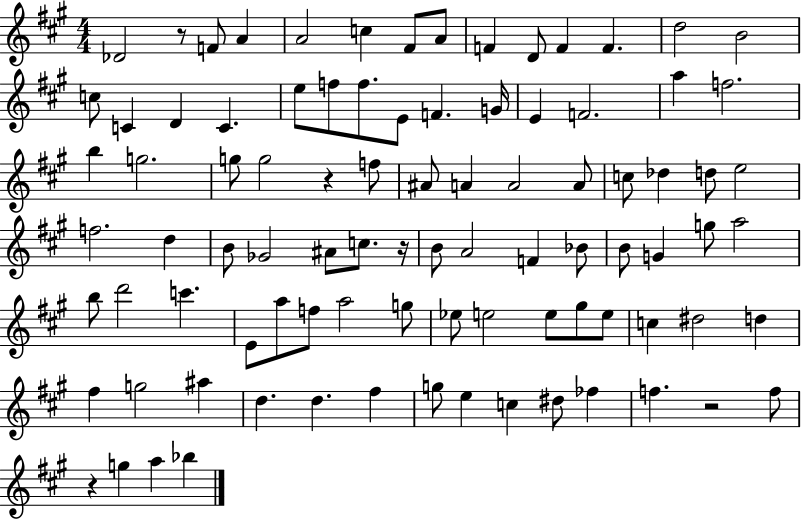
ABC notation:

X:1
T:
M:4/4
L:1/8
K:A
_D4 z =F A2 | A4 =c2 F A | =F2 D =F2 =F3 | d4 B4 |
=c =C2 D2 =C3 | e =f =f3/2 E =F3 =G/2 | E2 =F6 | a2 =f6 |
b2 =g6 | =g =g4 z2 =f | ^A =A2 =A4 =A | =c _d2 =d e4 |
=f6 d2 | B _G4 ^A =c3/2 z/2 | B A4 =F2 _B | B =G2 =g a4 |
b d'4 =c'3 | E a =f a4 =g | _e =e4 =e g =e | =c2 ^d4 =d2 |
f2 =g4 ^a2 | d3 d3 f2 | =g e2 =c2 ^d _f2 | =f3 z4 =f |
z2 =g2 a2 _b2 |]